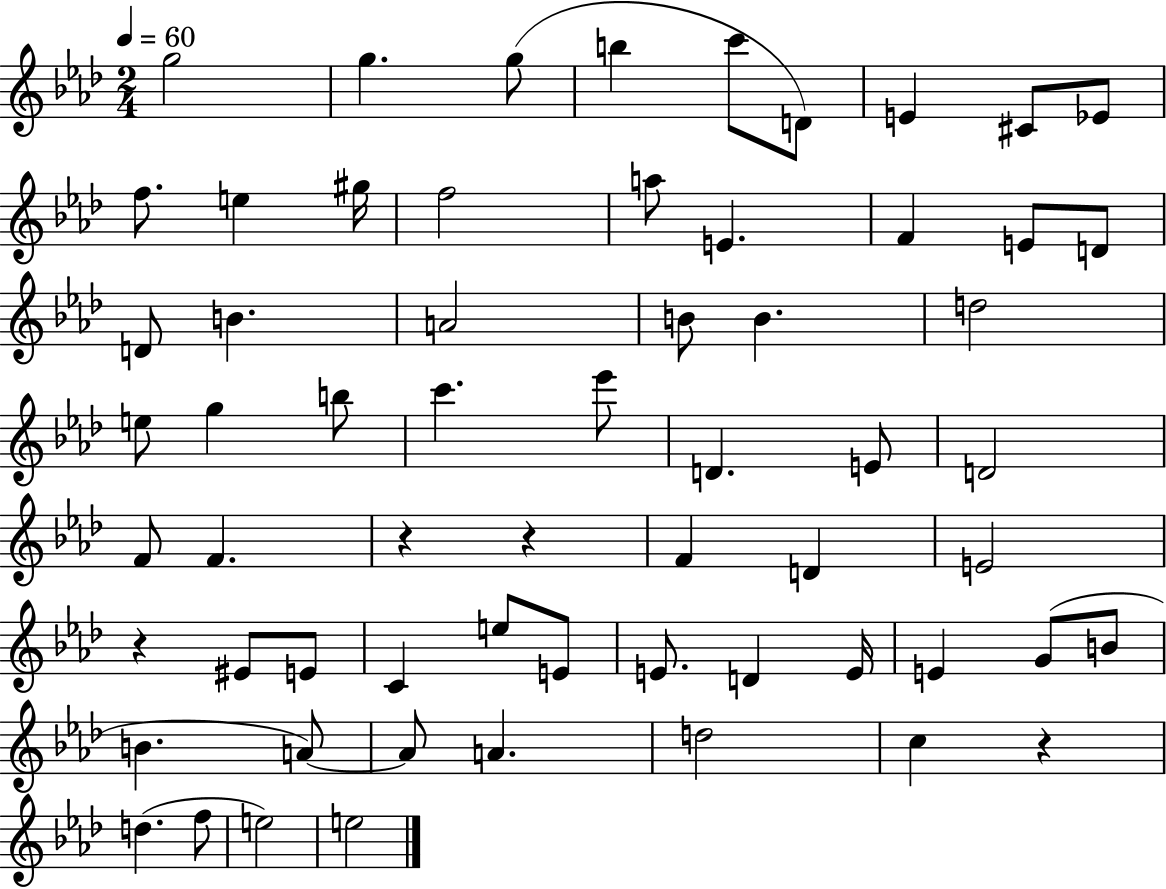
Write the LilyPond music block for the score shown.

{
  \clef treble
  \numericTimeSignature
  \time 2/4
  \key aes \major
  \tempo 4 = 60
  g''2 | g''4. g''8( | b''4 c'''8 d'8) | e'4 cis'8 ees'8 | \break f''8. e''4 gis''16 | f''2 | a''8 e'4. | f'4 e'8 d'8 | \break d'8 b'4. | a'2 | b'8 b'4. | d''2 | \break e''8 g''4 b''8 | c'''4. ees'''8 | d'4. e'8 | d'2 | \break f'8 f'4. | r4 r4 | f'4 d'4 | e'2 | \break r4 eis'8 e'8 | c'4 e''8 e'8 | e'8. d'4 e'16 | e'4 g'8( b'8 | \break b'4. a'8~) | a'8 a'4. | d''2 | c''4 r4 | \break d''4.( f''8 | e''2) | e''2 | \bar "|."
}